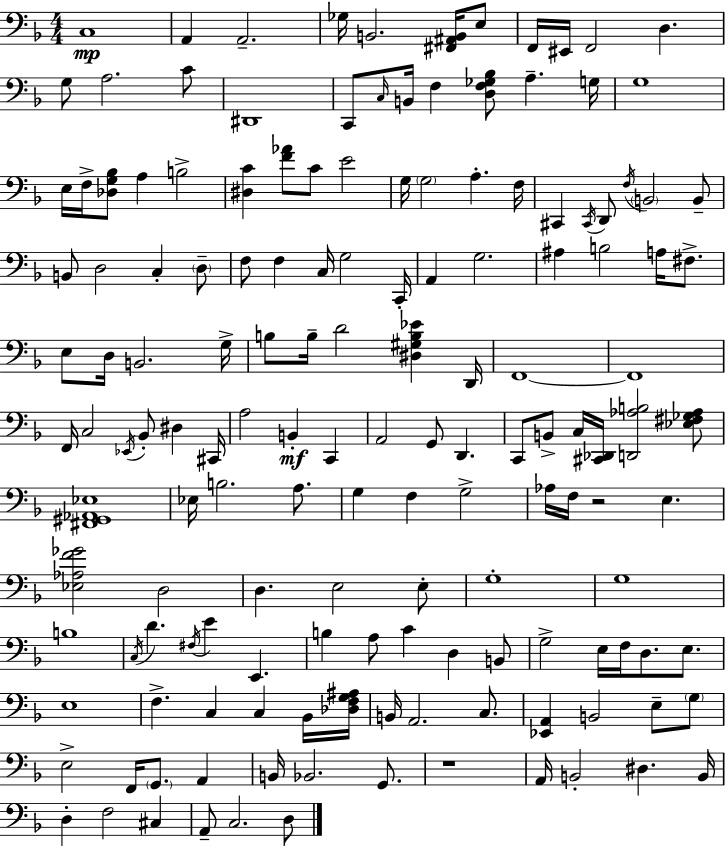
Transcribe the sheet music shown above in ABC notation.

X:1
T:
M:4/4
L:1/8
K:Dm clef=bass
!mp!C,8 | A,,2 !tenuto!A,,6 | _G,/2 =B,,6 [^F,,^A,,=B,,]/2 E, | F,,/2 ^E,,/2 F,,4 D,3 |
G, A,6 C | ^D,,8 | C,, {C,/2} =B,,/2 F,2 [D,F,_G,_B,] !tenuto!A,3 =G,/2 | G,8 |
E,/2 !accent!F,/2 [_D,G,B,] A,2 !accent!=B,4 | [^D,C]2 [F_A] C E4 | G,/2 G,4 .A,3 F,/2 | ^C,,2 {/^C,,/2} D,, {/F,/2} =B,,4 !tenuto!=B,, |
=B,, D,4 .C,2 !tenuto!D, | F, F,2 C,/2 G,4 .C,,/2 | A,,2 G,6 | ^A,2 =B,4 =A,/2 !accent!^F,3/2 |
E, D,/2 =B,,6 !accent!G,/2 | =B, !tenuto!=B,/2 D4 [^D,^G,=B,_E]2 =D,,/2 | F,,8- | F,,8 |
F,,/2 C,4 {/_E,,/2} .B,, ^D,2 ^C,,/2 | A,4 !mf!.=B,,2 C,,2 | A,,4 G,, D,,3 | C,, !accent!=B,, C,/2 [^C,,_D,,]/2 [=D,,_A,=B,]4 [_E,^F,_G,_A,] |
[^F,,^G,,_A,,_E,]8 | _E,/2 =B,6 A,3/2 | G,2 F,2 !accent!G,4 | _A,/2 F,/2 z4 E,3 |
[_E,_A,F_G]4 D,4 | D,3 E,4 .E, | .G,8 | G,8 |
=B,8 | {/C,/2} D3 {/^F,/2} E2 E,,3 | =B,2 A, C2 D,2 =B,, | !accent!G,4 E,/2 F,/2 D,3/2 E,3/2 |
E,8 | !accent!F,3 C,2 C,2 B,,/2 [_D,F,G,^A,]/2 | =B,,/2 A,,6 C,3/2 | [_E,,A,,]2 =B,,4 !tenuto!=E, G, |
!accent!E,4 F,,/2 G,,3/2 A,,2 | =B,,/2 _B,,6 G,,3/2 | z8 | A,,/2 .=B,,4 ^D,3 =B,,/2 |
.D,2 F,4 ^C,2 | !tenuto!A,, C,6 D, |]